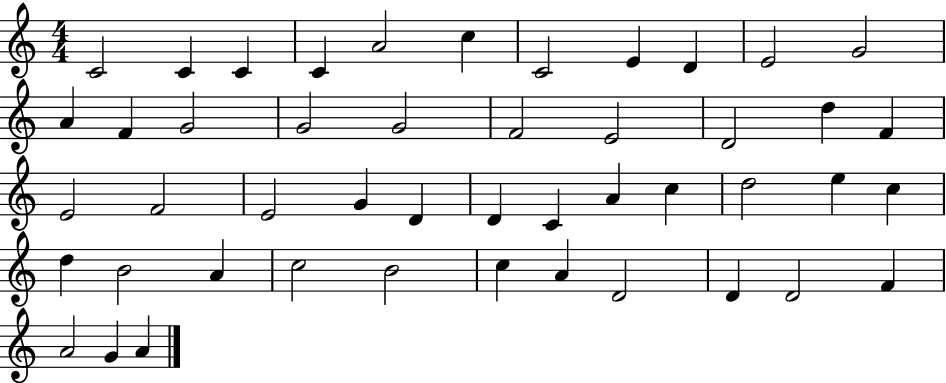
C4/h C4/q C4/q C4/q A4/h C5/q C4/h E4/q D4/q E4/h G4/h A4/q F4/q G4/h G4/h G4/h F4/h E4/h D4/h D5/q F4/q E4/h F4/h E4/h G4/q D4/q D4/q C4/q A4/q C5/q D5/h E5/q C5/q D5/q B4/h A4/q C5/h B4/h C5/q A4/q D4/h D4/q D4/h F4/q A4/h G4/q A4/q